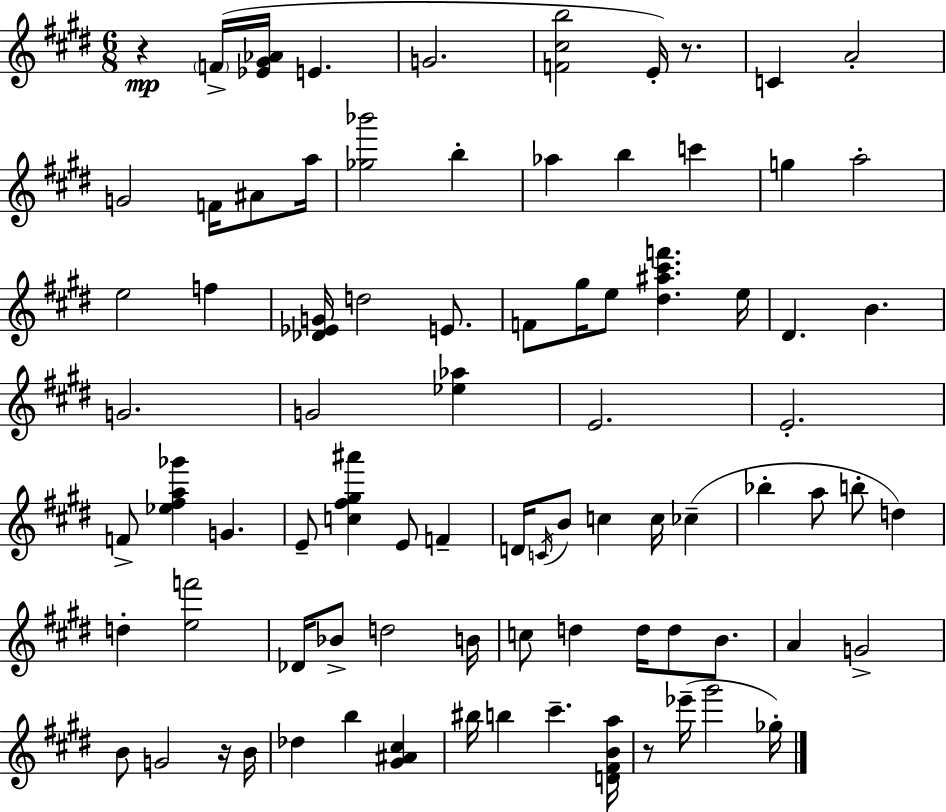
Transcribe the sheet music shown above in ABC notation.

X:1
T:
M:6/8
L:1/8
K:E
!mp!z2 (!accent!=F/2 [_EG_A]/2 =E3 | =G6 | [=Fcb]4 .E/2) z3/2 | =C2 .A4 |
=G4 =F/2 ^A =a/2 | [_g_b']4 .=b2 | _a2 b2 =c'2 | =g2 .a4 |
e4 =f2 | [_D_E=G]/2 =d4 =E3/2 | =F g/2 e [d^ac'=f']3 e/2 | D3 B3 |
=G6 | =G4 [_e_a]2 | E6 | .E6 |
!accent!=F [_e^fa_g']2 =G3 | !tenuto!E [=cfg^a']2 E !tenuto!=F2 | =D/2 {/=C/2} B =c2 =c/2 (!tenuto!_c2 | ._b2 a .=b =d2) |
.=d2 [e=f']4 | _D/2 !accent!_B =d4 =B/2 | =c =d2 =d/2 =d B3/2 | A2 !accent!=G4 |
B =G4 z/2 B/2 | _d2 b2 [G^Ac]2 | ^b/2 =b2 !tenuto!c'3 [=DF=Ba]/2 | z (!tenuto!_e'/2 g'4 ._g/2) |]